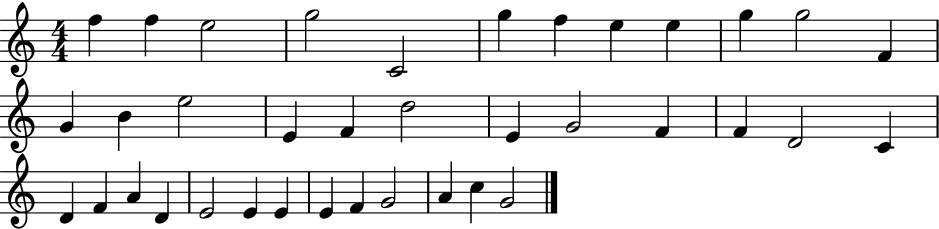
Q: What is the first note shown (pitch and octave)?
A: F5